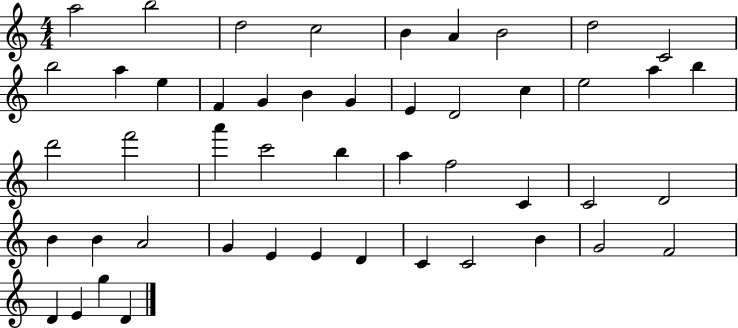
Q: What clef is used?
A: treble